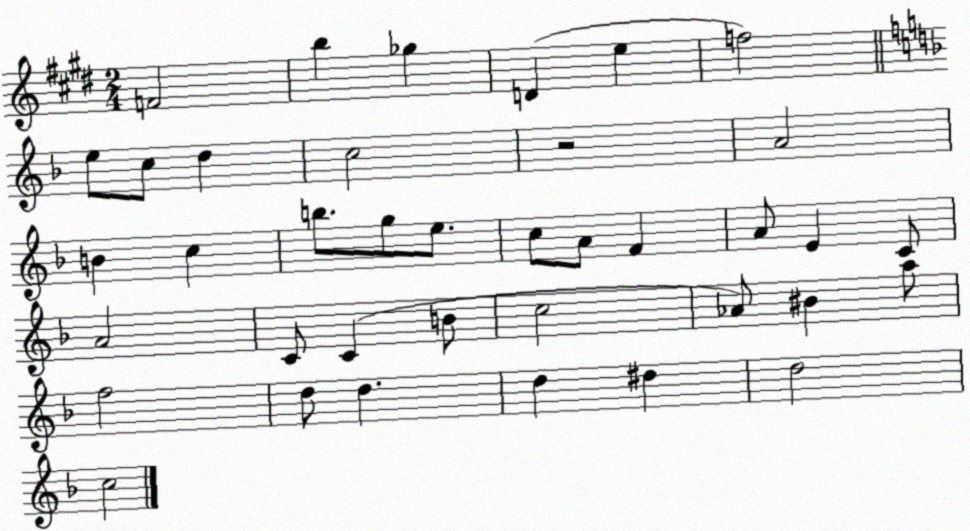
X:1
T:
M:2/4
L:1/8
K:E
=F4 | b2 _g2 | (=D2 e2 | =f4) ||
K:F
e c d2 | c4 | z4 | A4 |
=B2 c2 | =b3/2 g e3/2 | c A F2 | A E2 C |
A4 | C (C2 =B | c4 | _A) ^B2 =a |
f4 | d d3 | d2 ^d2 | d4 |
c4 |]